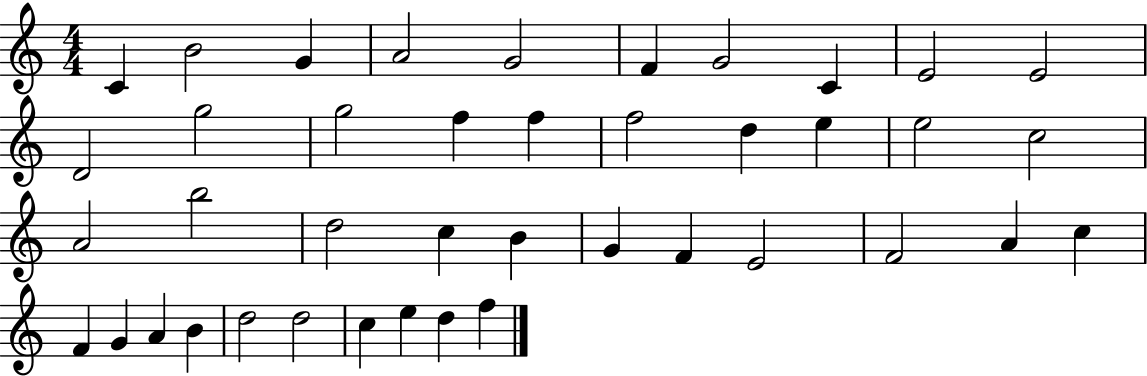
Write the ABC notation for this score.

X:1
T:
M:4/4
L:1/8
K:C
C2 B4 G2 | A4 G4 | F2 G4 C2 | E4 E4 |
D4 g4 | g4 f2 f2 | f4 d2 e2 | e4 c4 |
A4 b4 | d4 c2 B2 | G2 F2 E4 | F4 A2 c2 |
F2 G2 A2 B2 | d4 d4 | c2 e2 d2 f2 |]